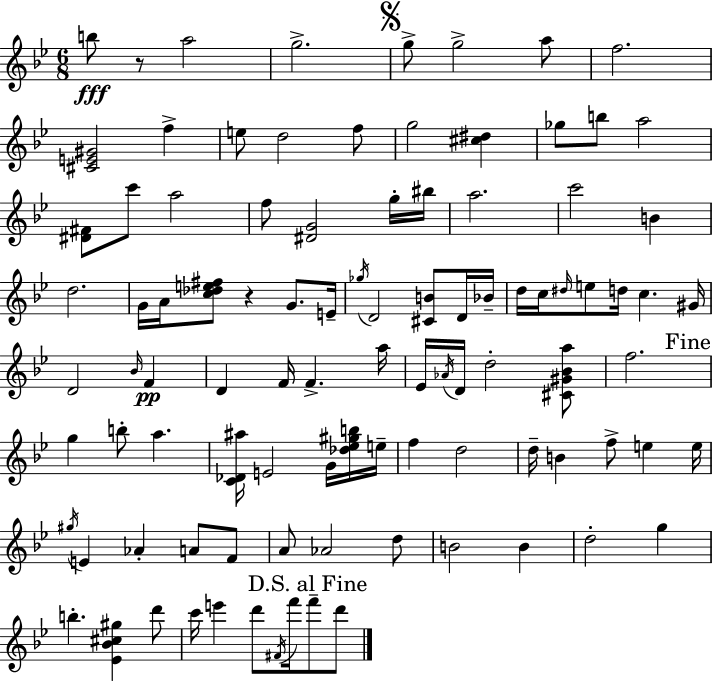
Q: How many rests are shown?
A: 2